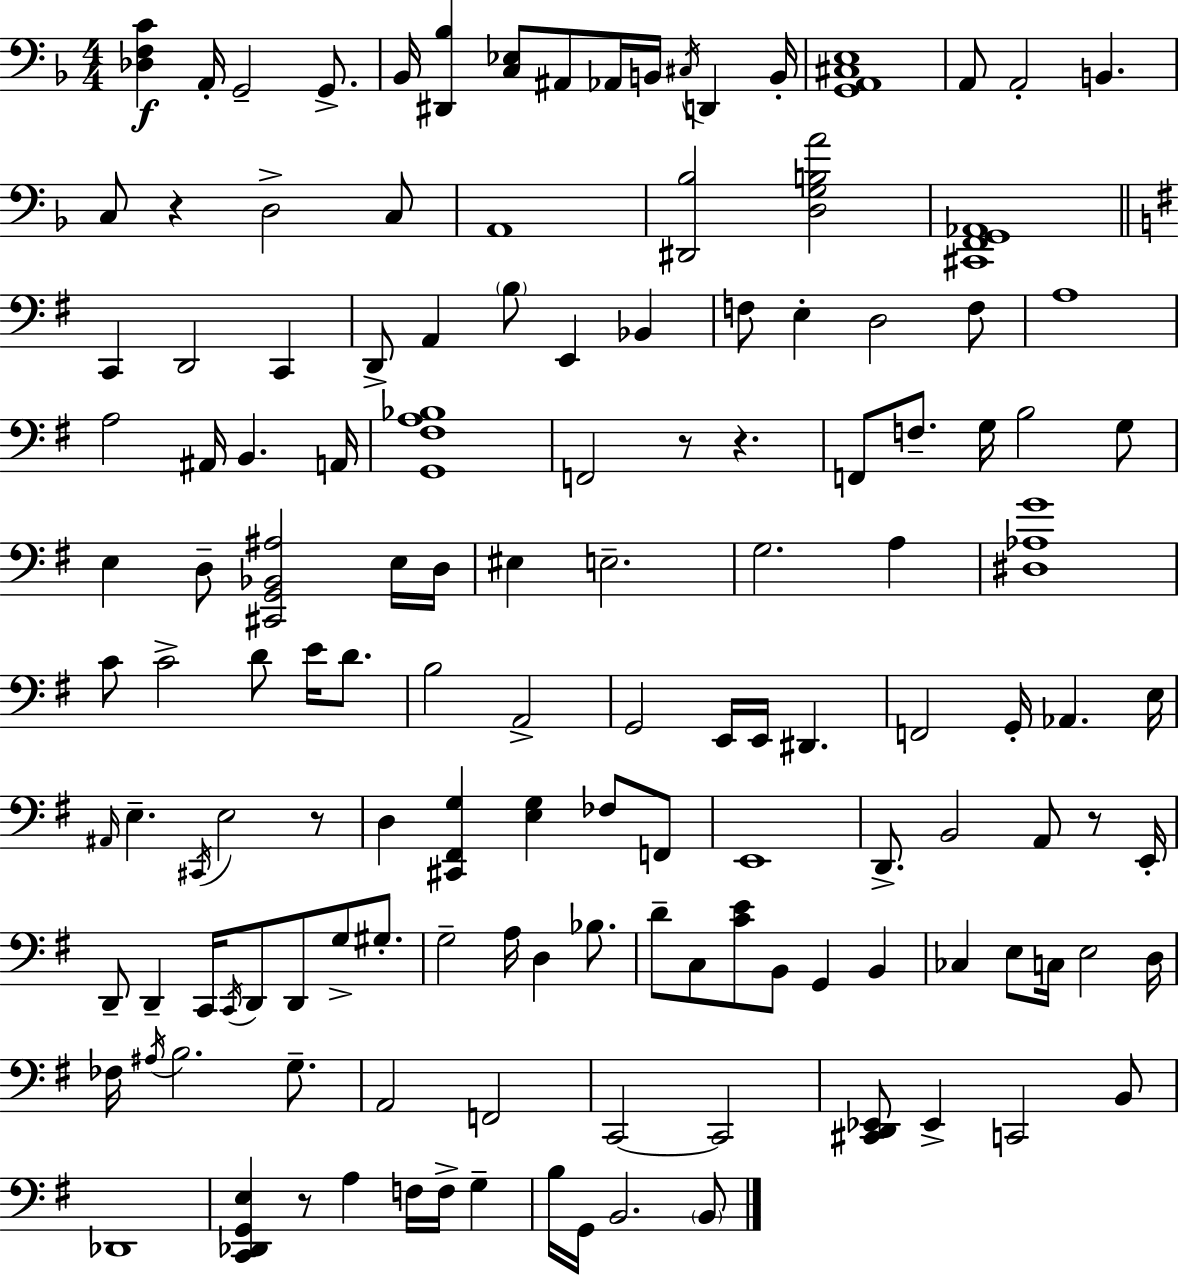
[Db3,F3,C4]/q A2/s G2/h G2/e. Bb2/s [D#2,Bb3]/q [C3,Eb3]/e A#2/e Ab2/s B2/s {C#3/s} D2/q B2/s [G2,A2,C#3,E3]/w A2/e A2/h B2/q. C3/e R/q D3/h C3/e A2/w [D#2,Bb3]/h [D3,G3,B3,A4]/h [C#2,F2,G2,Ab2]/w C2/q D2/h C2/q D2/e A2/q B3/e E2/q Bb2/q F3/e E3/q D3/h F3/e A3/w A3/h A#2/s B2/q. A2/s [G2,F#3,A3,Bb3]/w F2/h R/e R/q. F2/e F3/e. G3/s B3/h G3/e E3/q D3/e [C#2,G2,Bb2,A#3]/h E3/s D3/s E#3/q E3/h. G3/h. A3/q [D#3,Ab3,G4]/w C4/e C4/h D4/e E4/s D4/e. B3/h A2/h G2/h E2/s E2/s D#2/q. F2/h G2/s Ab2/q. E3/s {A#2/s} E3/q. {C#2/s} E3/h R/e D3/q [C#2,F#2,G3]/q [E3,G3]/q Fb3/e F2/e E2/w D2/e. B2/h A2/e R/e E2/s D2/e D2/q C2/s {C2/s} D2/e D2/e G3/e G#3/e. G3/h A3/s D3/q Bb3/e. D4/e C3/e [C4,E4]/e B2/e G2/q B2/q Cb3/q E3/e C3/s E3/h D3/s Fb3/s {A#3/s} B3/h. G3/e. A2/h F2/h C2/h C2/h [C#2,D2,Eb2]/e Eb2/q C2/h B2/e Db2/w [C2,Db2,G2,E3]/q R/e A3/q F3/s F3/s G3/q B3/s G2/s B2/h. B2/e